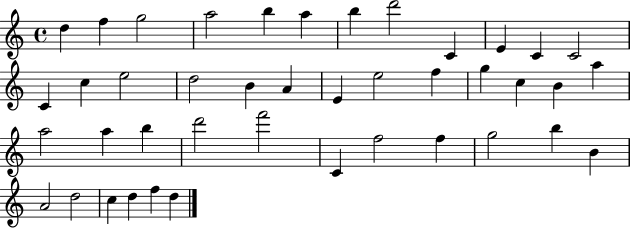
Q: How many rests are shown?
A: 0